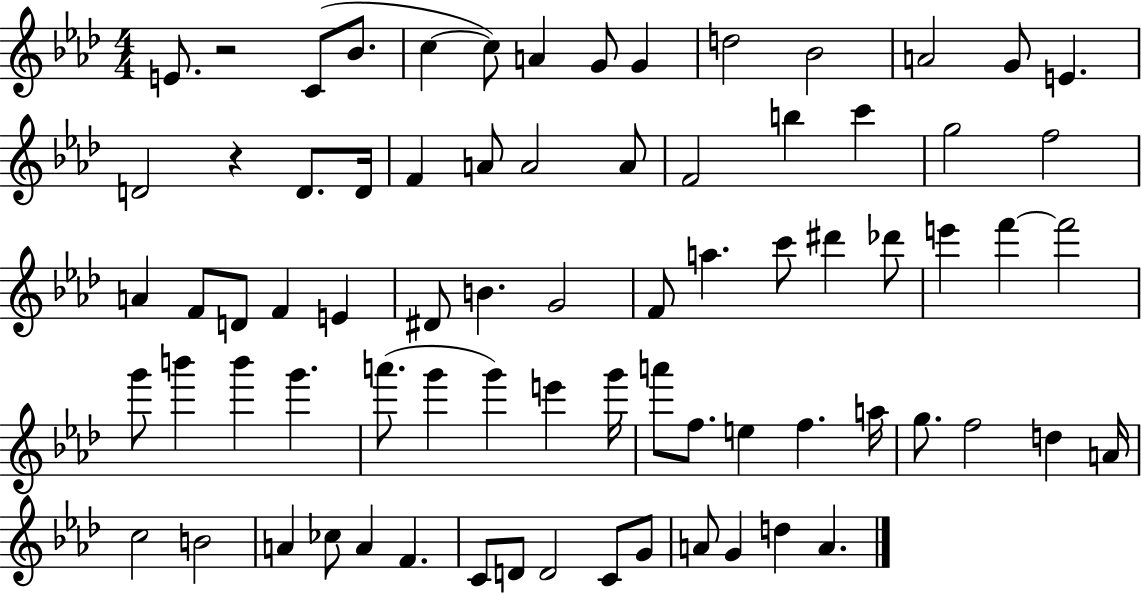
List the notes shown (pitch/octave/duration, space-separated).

E4/e. R/h C4/e Bb4/e. C5/q C5/e A4/q G4/e G4/q D5/h Bb4/h A4/h G4/e E4/q. D4/h R/q D4/e. D4/s F4/q A4/e A4/h A4/e F4/h B5/q C6/q G5/h F5/h A4/q F4/e D4/e F4/q E4/q D#4/e B4/q. G4/h F4/e A5/q. C6/e D#6/q Db6/e E6/q F6/q F6/h G6/e B6/q B6/q G6/q. A6/e. G6/q G6/q E6/q G6/s A6/e F5/e. E5/q F5/q. A5/s G5/e. F5/h D5/q A4/s C5/h B4/h A4/q Cb5/e A4/q F4/q. C4/e D4/e D4/h C4/e G4/e A4/e G4/q D5/q A4/q.